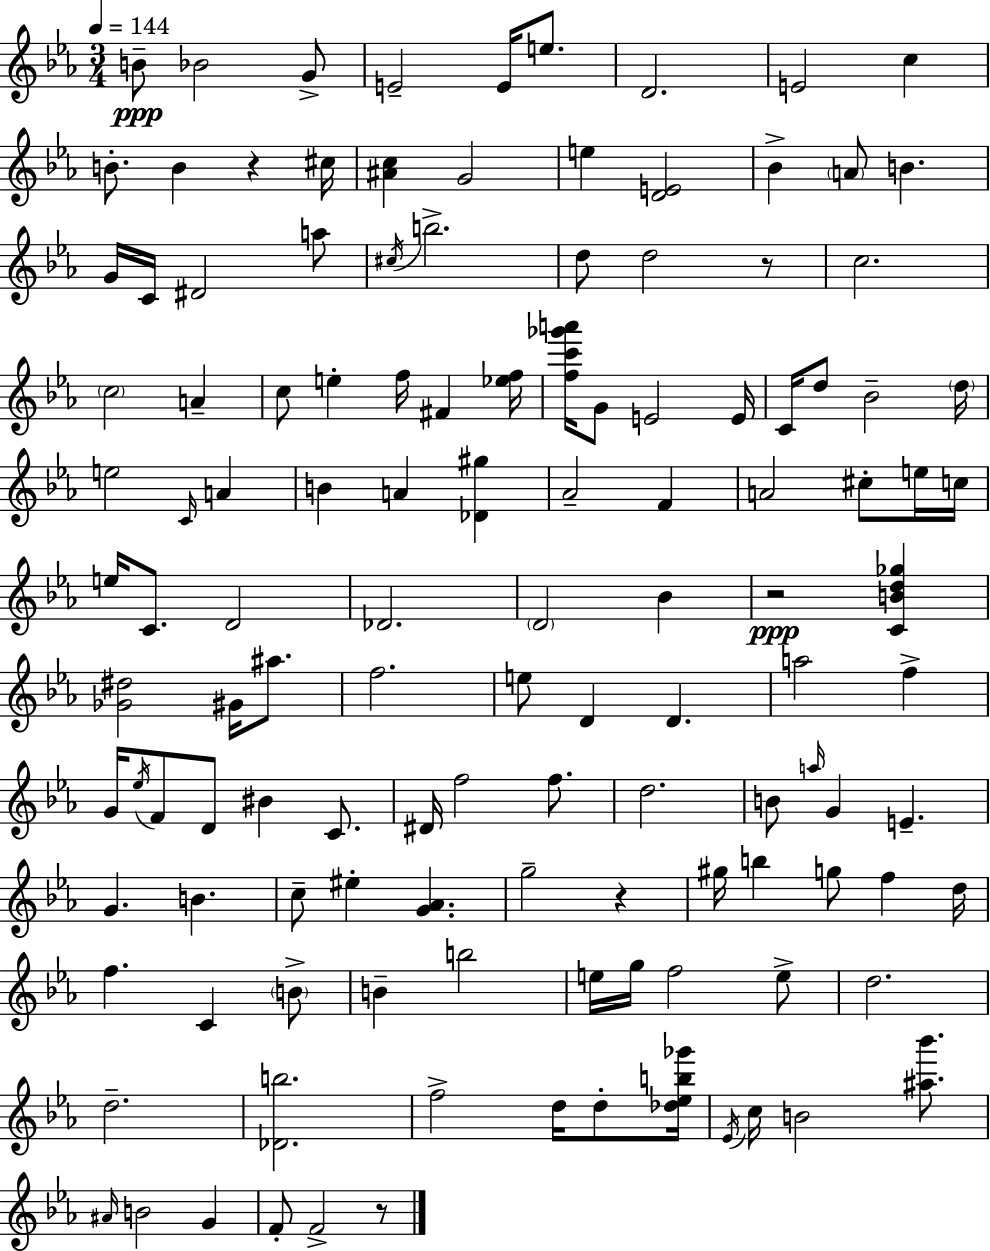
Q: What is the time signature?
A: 3/4